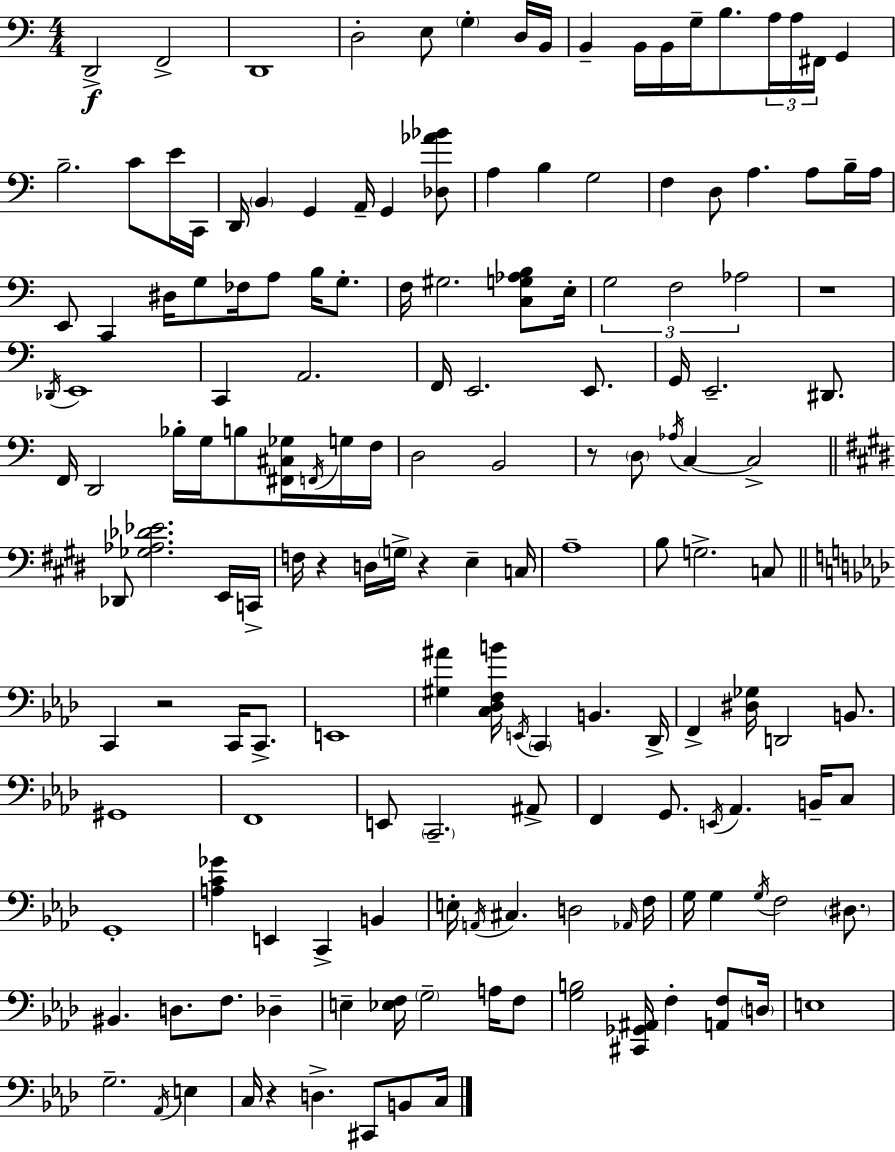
D2/h F2/h D2/w D3/h E3/e G3/q D3/s B2/s B2/q B2/s B2/s G3/s B3/e. 3(A3/s A3/s F#2/s) G2/q B3/h. C4/e E4/s C2/s D2/s B2/q G2/q A2/s G2/q [Db3,Ab4,Bb4]/e A3/q B3/q G3/h F3/q D3/e A3/q. A3/e B3/s A3/s E2/e C2/q D#3/s G3/e Fb3/s A3/e B3/s G3/e. F3/s G#3/h. [C3,G3,Ab3,B3]/e E3/s 3(G3/h F3/h Ab3/h) R/w {Db2/s} E2/w C2/q A2/h. F2/s E2/h. E2/e. G2/s E2/h. D#2/e. F2/s D2/h Bb3/s G3/s B3/e [F#2,C#3,Gb3]/s {F2/s} G3/s F3/s D3/h B2/h R/e D3/e {Ab3/s} C3/q C3/h Db2/e [Gb3,Ab3,Db4,Eb4]/h. E2/s C2/s F3/s R/q D3/s G3/s R/q E3/q C3/s A3/w B3/e G3/h. C3/e C2/q R/h C2/s C2/e. E2/w [G#3,A#4]/q [C3,Db3,F3,B4]/s {E2/s} C2/q B2/q. Db2/s F2/q [D#3,Gb3]/s D2/h B2/e. G#2/w F2/w E2/e C2/h. A#2/e F2/q G2/e. {E2/s} Ab2/q. B2/s C3/e G2/w [A3,C4,Gb4]/q E2/q C2/q B2/q E3/s {A2/s} C#3/q. D3/h {Ab2/s} F3/s G3/s G3/q {G3/s} F3/h D#3/e. B#2/q. D3/e. F3/e. Db3/q E3/q [Eb3,F3]/s G3/h A3/s F3/e [G3,B3]/h [C#2,Gb2,A#2]/s F3/q [A2,F3]/e D3/s E3/w G3/h. {Ab2/s} E3/q C3/s R/q D3/q. C#2/e B2/e C3/s